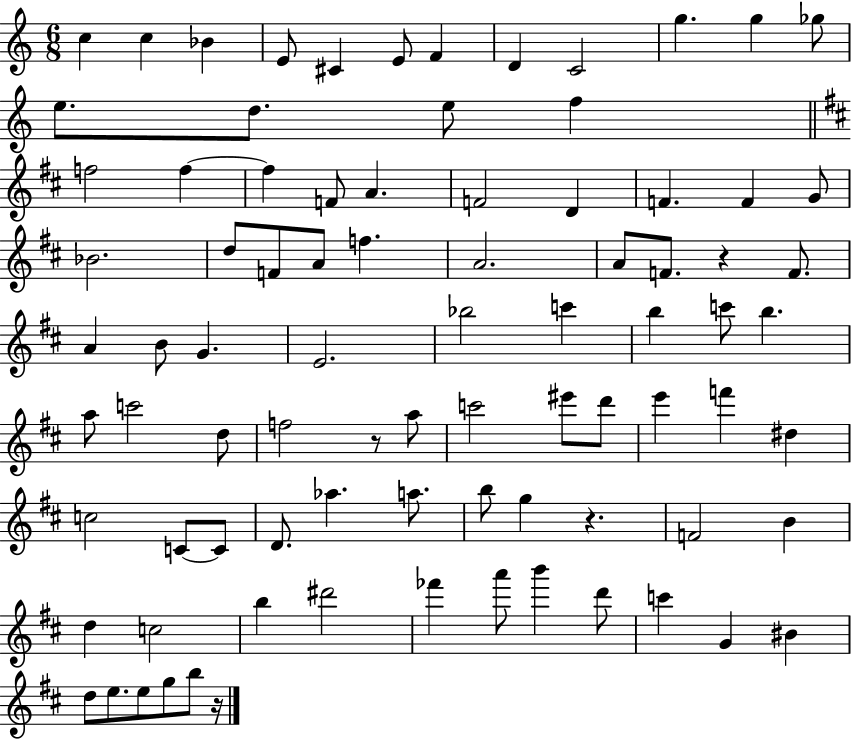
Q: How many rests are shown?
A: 4